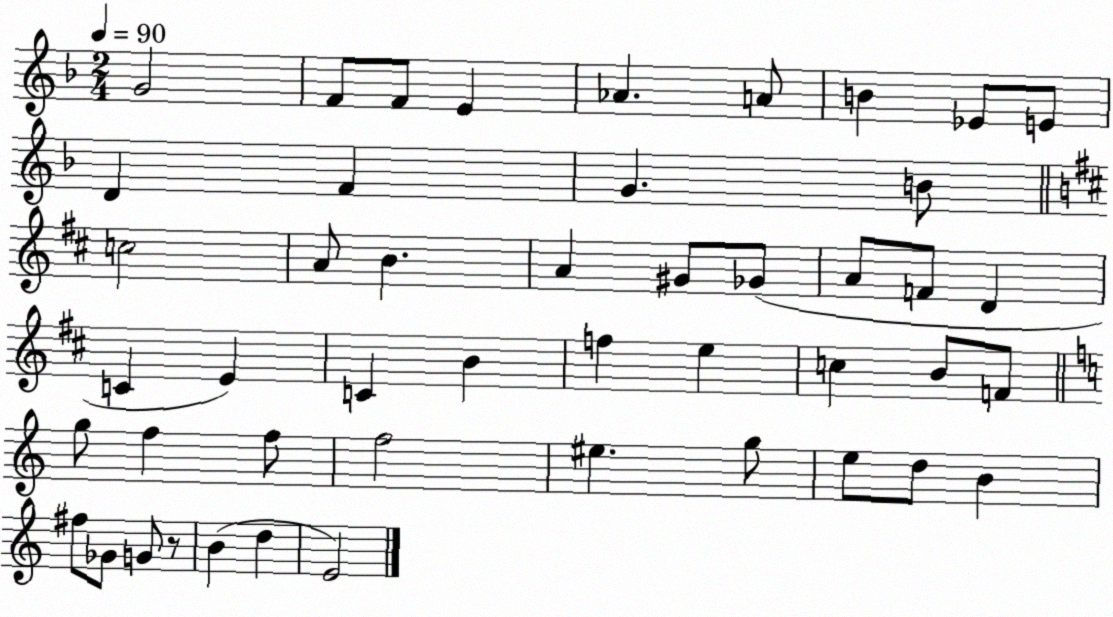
X:1
T:
M:2/4
L:1/8
Q:1/4=90
K:F
G4 | F F E2 | _A3 =A | =B2 _E =E |
D2 F2 | G3 =B ||
K:D
=c4 | A B3 | A2 ^G (_G | A =F D2 |
=C2 E2) | =C2 B2 | =f2 e2 | =c2 B =F ||
K:Am
g f2 f | f4 | ^e3 g | e d B2 |
^f _G =G z | (B2 d2 | E4) |]